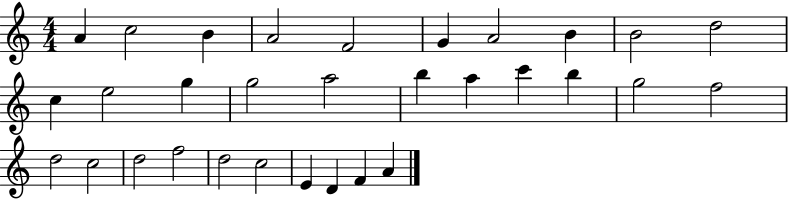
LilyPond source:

{
  \clef treble
  \numericTimeSignature
  \time 4/4
  \key c \major
  a'4 c''2 b'4 | a'2 f'2 | g'4 a'2 b'4 | b'2 d''2 | \break c''4 e''2 g''4 | g''2 a''2 | b''4 a''4 c'''4 b''4 | g''2 f''2 | \break d''2 c''2 | d''2 f''2 | d''2 c''2 | e'4 d'4 f'4 a'4 | \break \bar "|."
}